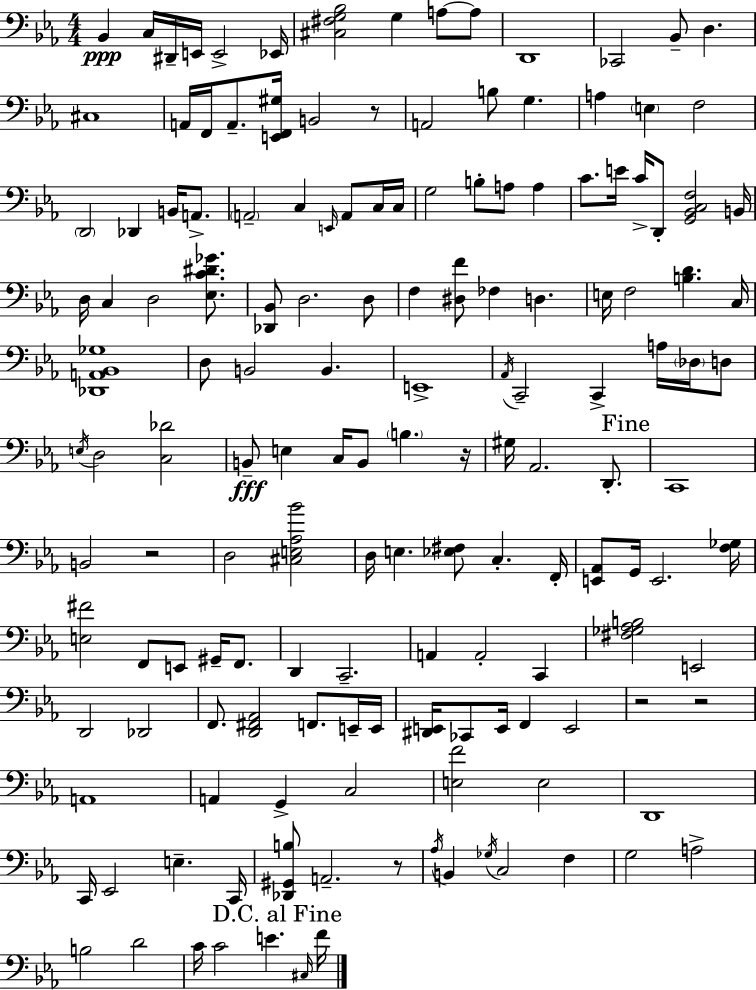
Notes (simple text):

Bb2/q C3/s D#2/s E2/s E2/h Eb2/s [C#3,F#3,G3,Bb3]/h G3/q A3/e A3/e D2/w Cb2/h Bb2/e D3/q. C#3/w A2/s F2/s A2/e. [E2,F2,G#3]/s B2/h R/e A2/h B3/e G3/q. A3/q E3/q F3/h D2/h Db2/q B2/s A2/e. A2/h C3/q {E2/s} A2/e C3/s C3/s G3/h B3/e A3/e A3/q C4/e. E4/s C4/s D2/e [G2,Bb2,C3,F3]/h B2/s D3/s C3/q D3/h [Eb3,C4,D#4,Gb4]/e. [Db2,Bb2]/e D3/h. D3/e F3/q [D#3,F4]/e Fb3/q D3/q. E3/s F3/h [B3,D4]/q. C3/s [Db2,A2,Bb2,Gb3]/w D3/e B2/h B2/q. E2/w {Ab2/s} C2/h C2/q A3/s Db3/s D3/e {E3/s} D3/h [C3,Db4]/h B2/e E3/q C3/s B2/e B3/q. R/s G#3/s Ab2/h. D2/e. C2/w B2/h R/h D3/h [C#3,E3,Ab3,Bb4]/h D3/s E3/q. [Eb3,F#3]/e C3/q. F2/s [E2,Ab2]/e G2/s E2/h. [F3,Gb3]/s [E3,F#4]/h F2/e E2/e G#2/s F2/e. D2/q C2/h. A2/q A2/h C2/q [F#3,Gb3,Ab3,B3]/h E2/h D2/h Db2/h F2/e. [D2,F#2,Ab2]/h F2/e. E2/s E2/s [D#2,E2]/s Cb2/e E2/s F2/q E2/h R/h R/h A2/w A2/q G2/q C3/h [E3,F4]/h E3/h D2/w C2/s Eb2/h E3/q. C2/s [Db2,G#2,B3]/e A2/h. R/e {Ab3/s} B2/q {Gb3/s} C3/h F3/q G3/h A3/h B3/h D4/h C4/s C4/h E4/q. {C#3/s} F4/s